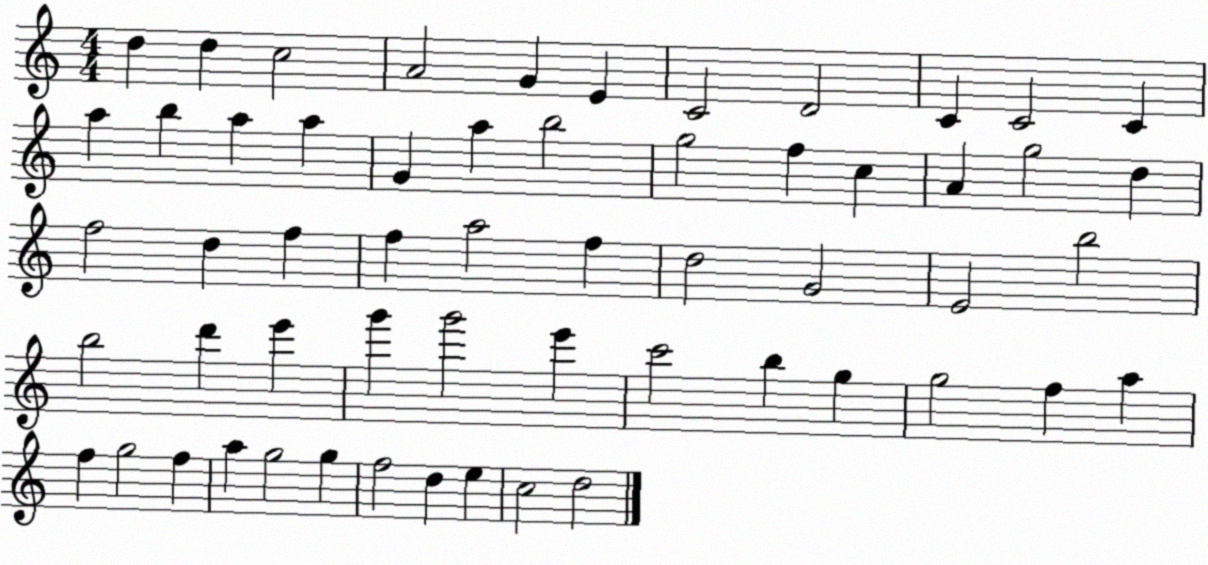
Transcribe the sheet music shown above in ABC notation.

X:1
T:
M:4/4
L:1/8
K:C
d2 d2 c4 | A4 G2 E2 | C4 D4 | C2 C4 C2 |
a2 b2 a2 a2 | G2 a2 b4 | g4 f2 c2 | A2 g4 d2 |
f4 d2 f2 | f2 a4 f2 | d4 G4 | E4 b4 |
b4 d'2 e'2 | g'2 g'4 e'2 | c'4 b2 g2 | g4 f2 a2 |
f2 g4 f2 | a2 g4 g2 | f4 d2 e2 | c4 d4 |]